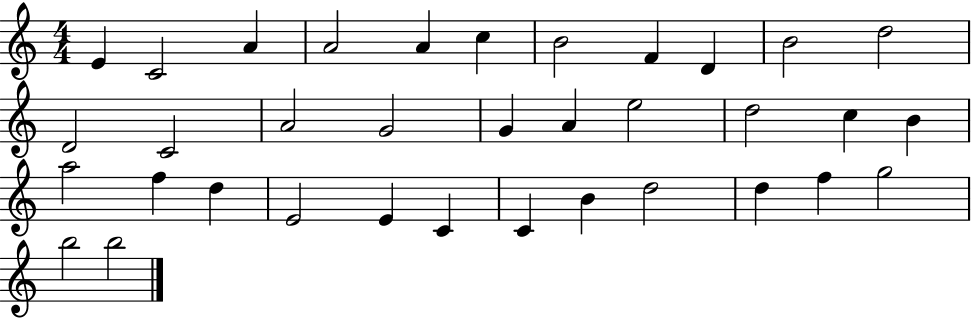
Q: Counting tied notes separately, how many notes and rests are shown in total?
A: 35